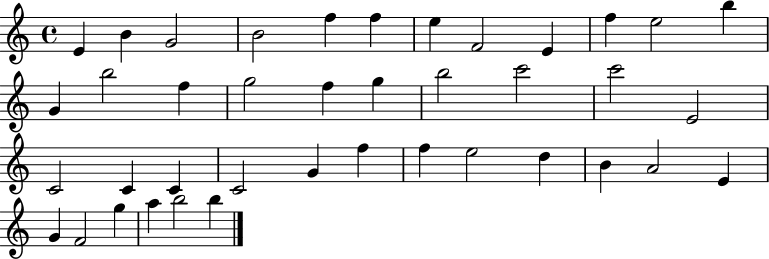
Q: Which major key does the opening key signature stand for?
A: C major